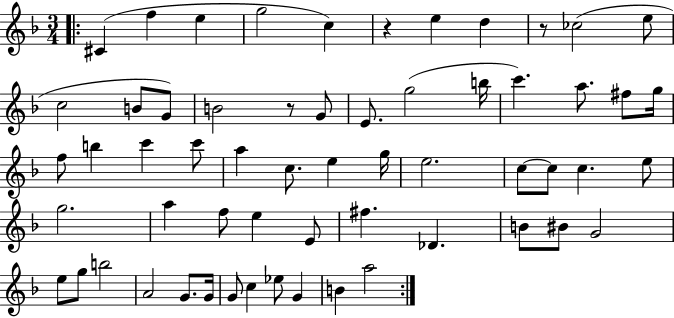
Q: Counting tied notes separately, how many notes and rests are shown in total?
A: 59